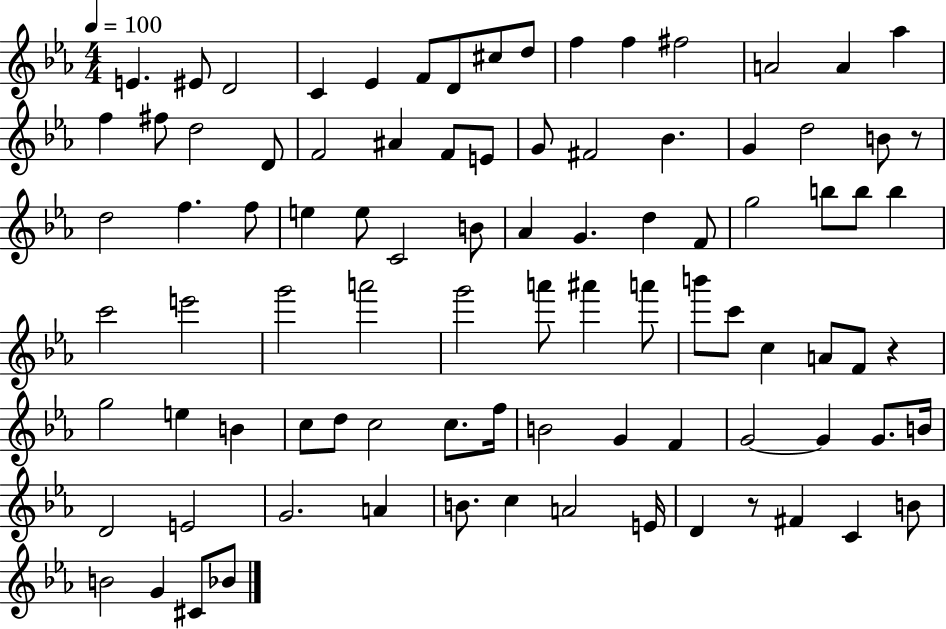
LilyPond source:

{
  \clef treble
  \numericTimeSignature
  \time 4/4
  \key ees \major
  \tempo 4 = 100
  e'4. eis'8 d'2 | c'4 ees'4 f'8 d'8 cis''8 d''8 | f''4 f''4 fis''2 | a'2 a'4 aes''4 | \break f''4 fis''8 d''2 d'8 | f'2 ais'4 f'8 e'8 | g'8 fis'2 bes'4. | g'4 d''2 b'8 r8 | \break d''2 f''4. f''8 | e''4 e''8 c'2 b'8 | aes'4 g'4. d''4 f'8 | g''2 b''8 b''8 b''4 | \break c'''2 e'''2 | g'''2 a'''2 | g'''2 a'''8 ais'''4 a'''8 | b'''8 c'''8 c''4 a'8 f'8 r4 | \break g''2 e''4 b'4 | c''8 d''8 c''2 c''8. f''16 | b'2 g'4 f'4 | g'2~ g'4 g'8. b'16 | \break d'2 e'2 | g'2. a'4 | b'8. c''4 a'2 e'16 | d'4 r8 fis'4 c'4 b'8 | \break b'2 g'4 cis'8 bes'8 | \bar "|."
}